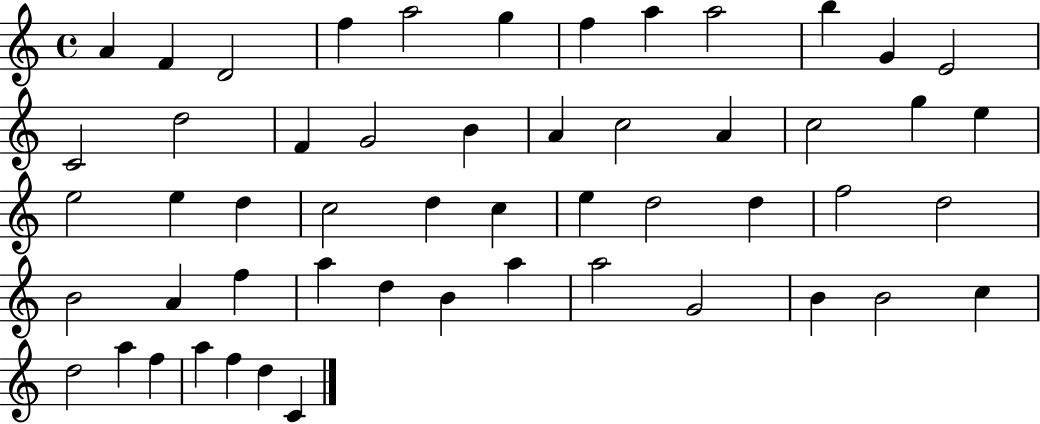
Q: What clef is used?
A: treble